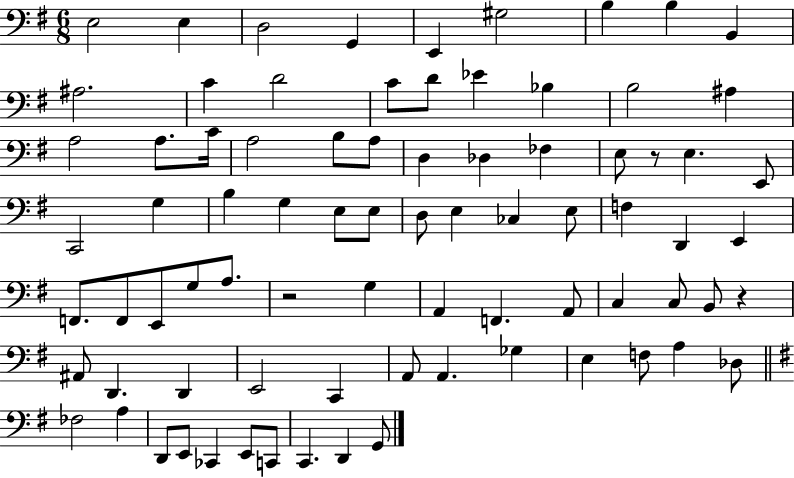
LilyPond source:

{
  \clef bass
  \numericTimeSignature
  \time 6/8
  \key g \major
  e2 e4 | d2 g,4 | e,4 gis2 | b4 b4 b,4 | \break ais2. | c'4 d'2 | c'8 d'8 ees'4 bes4 | b2 ais4 | \break a2 a8. c'16 | a2 b8 a8 | d4 des4 fes4 | e8 r8 e4. e,8 | \break c,2 g4 | b4 g4 e8 e8 | d8 e4 ces4 e8 | f4 d,4 e,4 | \break f,8. f,8 e,8 g8 a8. | r2 g4 | a,4 f,4. a,8 | c4 c8 b,8 r4 | \break ais,8 d,4. d,4 | e,2 c,4 | a,8 a,4. ges4 | e4 f8 a4 des8 | \break \bar "||" \break \key g \major fes2 a4 | d,8 e,8 ces,4 e,8 c,8 | c,4. d,4 g,8 | \bar "|."
}